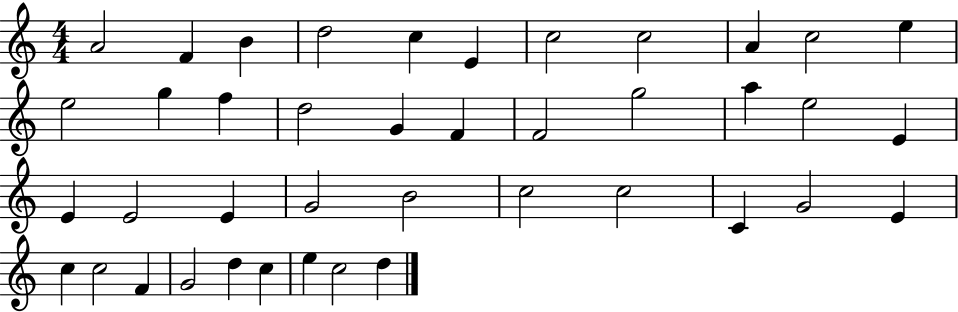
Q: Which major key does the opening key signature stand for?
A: C major